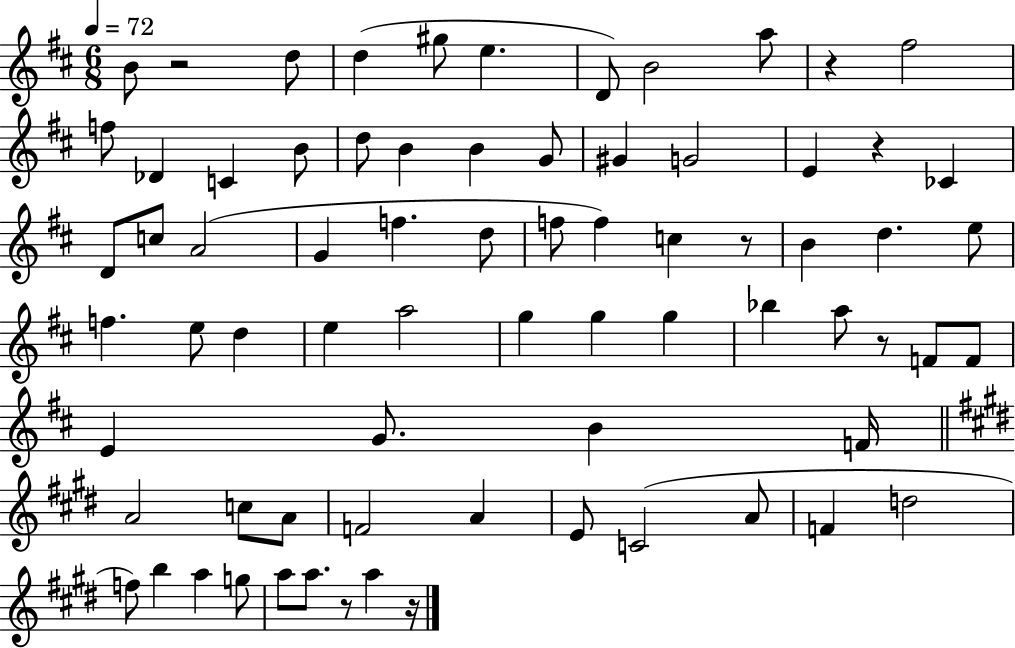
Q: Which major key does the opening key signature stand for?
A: D major